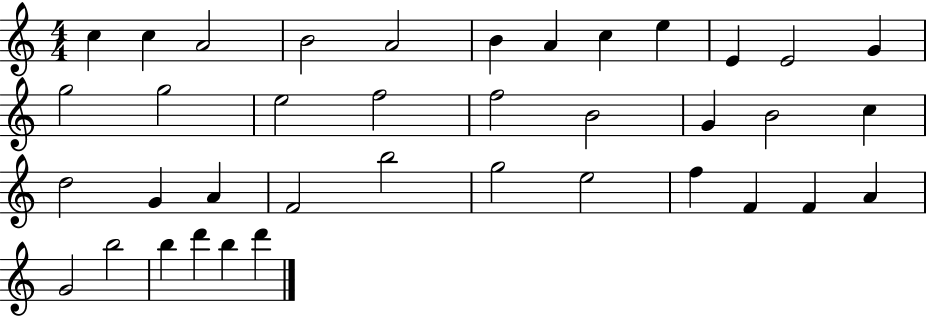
C5/q C5/q A4/h B4/h A4/h B4/q A4/q C5/q E5/q E4/q E4/h G4/q G5/h G5/h E5/h F5/h F5/h B4/h G4/q B4/h C5/q D5/h G4/q A4/q F4/h B5/h G5/h E5/h F5/q F4/q F4/q A4/q G4/h B5/h B5/q D6/q B5/q D6/q